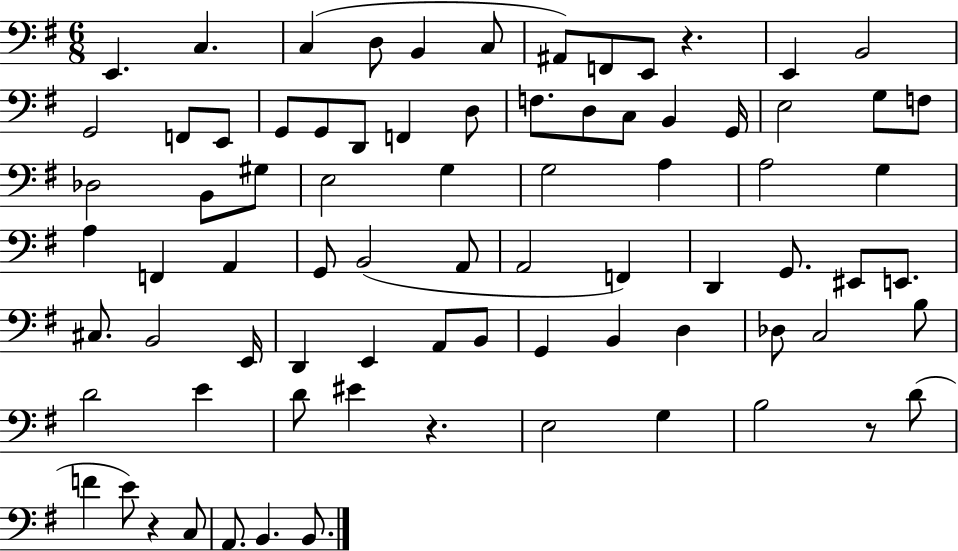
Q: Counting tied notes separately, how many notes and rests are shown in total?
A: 79